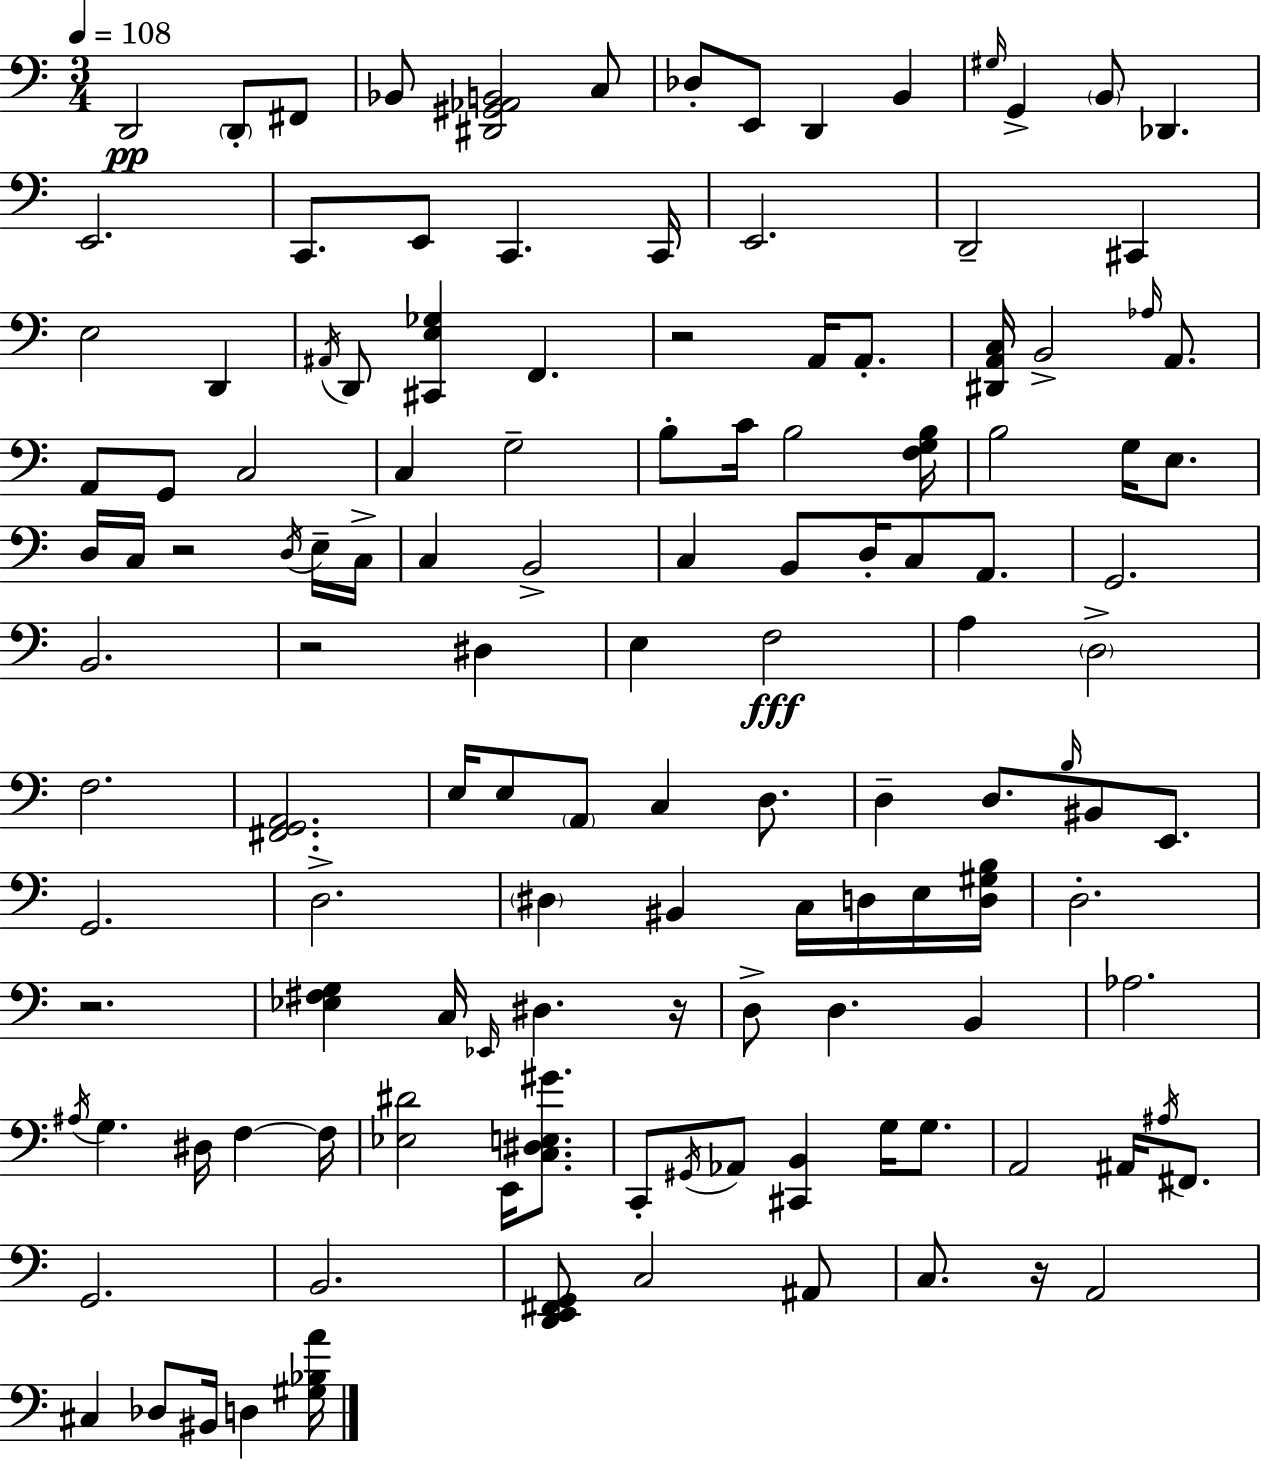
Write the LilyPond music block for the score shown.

{
  \clef bass
  \numericTimeSignature
  \time 3/4
  \key a \minor
  \tempo 4 = 108
  d,2\pp \parenthesize d,8-. fis,8 | bes,8 <dis, gis, aes, b,>2 c8 | des8-. e,8 d,4 b,4 | \grace { gis16 } g,4-> \parenthesize b,8 des,4. | \break e,2. | c,8. e,8 c,4. c,16 | e,2. | d,2-- cis,4 | \break e2 d,4 | \acciaccatura { ais,16 } d,8 <cis, e ges>4 f,4. | r2 a,16 a,8.-. | <dis, a, c>16 b,2-> \grace { aes16 } a,8. | \break a,8 g,8 c2 | c4 g2-- | b8-. c'16 b2 <f g b>16 | b2 g16 e8. | \break d16 c16 r2 \acciaccatura { d16 } e16-- c16-> | c4 b,2-> | c4 b,8 d16-. c8 a,8. | g,2. | \break b,2. | r2 dis4 | e4 f2\fff | a4 \parenthesize d2-> | \break f2. | <fis, g, a,>2. | e16 e8 \parenthesize a,8 c4 d8. | d4-- d8. \grace { b16 } bis,8 e,8. | \break g,2. | d2.-> | \parenthesize dis4 bis,4 c16 d16 e16 <d gis b>16 | d2.-. | \break r2. | <ees fis g>4 c16 \grace { ees,16 } dis4. r16 | d8-> d4. b,4 | aes2. | \break \acciaccatura { ais16 } g4. dis16 f4~ f16 | <ees dis'>2 e,16 <c dis e gis'>8. | c,8-. \acciaccatura { gis,16 } aes,8 <cis, b,>4 g16 g8. | a,2 ais,16 \acciaccatura { ais16 } fis,8. | \break g,2. | b,2. | <d, e, fis, g,>8 c2 ais,8 | c8. r16 a,2 | \break cis4 des8 bis,16 d4 <gis bes a'>16 | \bar "|."
}